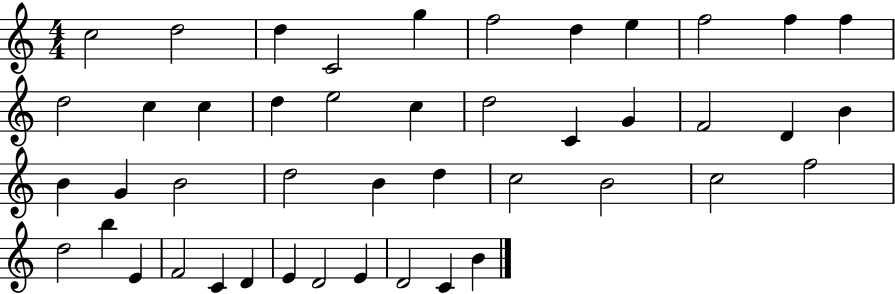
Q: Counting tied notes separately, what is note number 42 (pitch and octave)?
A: E4